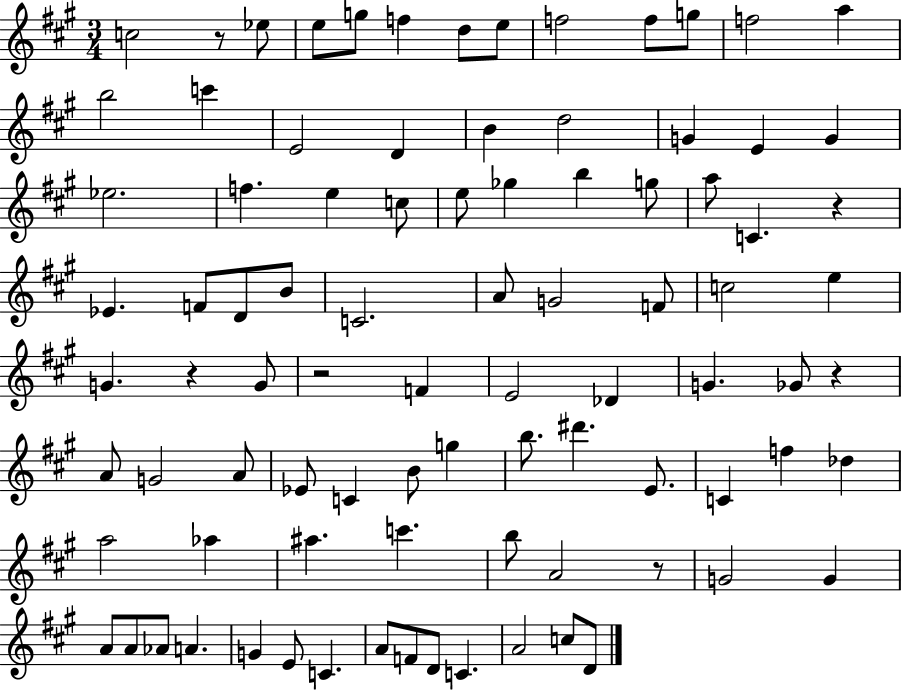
X:1
T:
M:3/4
L:1/8
K:A
=c4 z _e | e =g =f2 d e | =f4 =f =g | =f4 a2 |
b4 =c'2 | E4 D2 | B2 d4 | =G2 E2 =G2 |
_e6 | =f3 e2 =c | e _g2 b2 =g | a =C3 z2 |
_E3 =F D B | =C6 | A =G4 =F | =c4 e2 |
=G3 z2 =G | z4 =F2 | E4 _D2 | =G3 _G z2 |
A =G4 A | _E =C2 B =g2 | b3/2 ^d'3 E3/2 | =C2 =f2 _d2 |
a4 _a2 | ^a3 =c'3 | b A4 z | =G4 =G2 |
A A _A =A3 | =G2 E =C3 | A =F D =C3 | A4 =c D |]